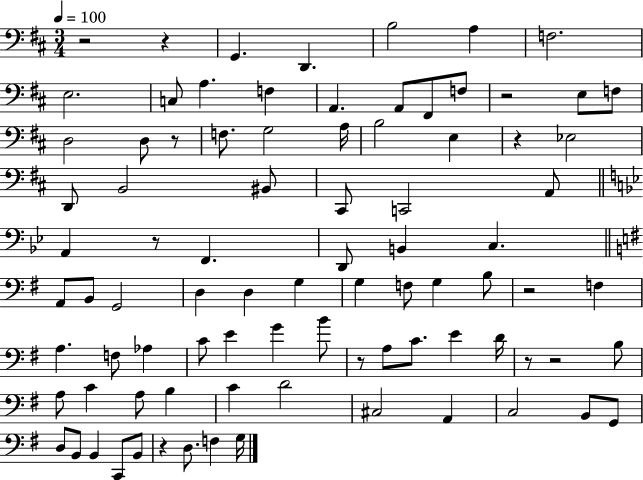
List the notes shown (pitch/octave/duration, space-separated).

R/h R/q G2/q. D2/q. B3/h A3/q F3/h. E3/h. C3/e A3/q. F3/q A2/q. A2/e F#2/e F3/e R/h E3/e F3/e D3/h D3/e R/e F3/e. G3/h A3/s B3/h E3/q R/q Eb3/h D2/e B2/h B#2/e C#2/e C2/h A2/e A2/q R/e F2/q. D2/e B2/q C3/q. A2/e B2/e G2/h D3/q D3/q G3/q G3/q F3/e G3/q B3/e R/h F3/q A3/q. F3/e Ab3/q C4/e E4/q G4/q B4/e R/e A3/e C4/e. E4/q D4/s R/e R/h B3/e A3/e C4/q A3/e B3/q C4/q D4/h C#3/h A2/q C3/h B2/e G2/e D3/e B2/e B2/q C2/e B2/e R/q D3/e. F3/q G3/s